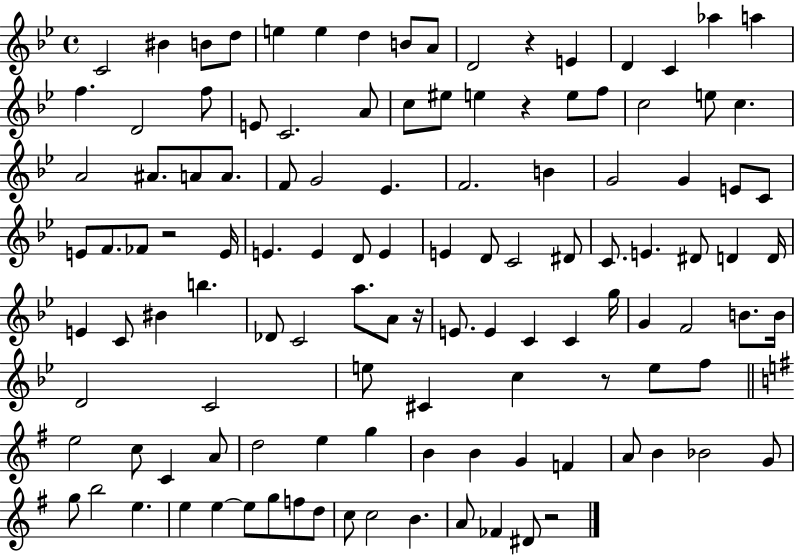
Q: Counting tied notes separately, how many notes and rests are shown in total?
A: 119